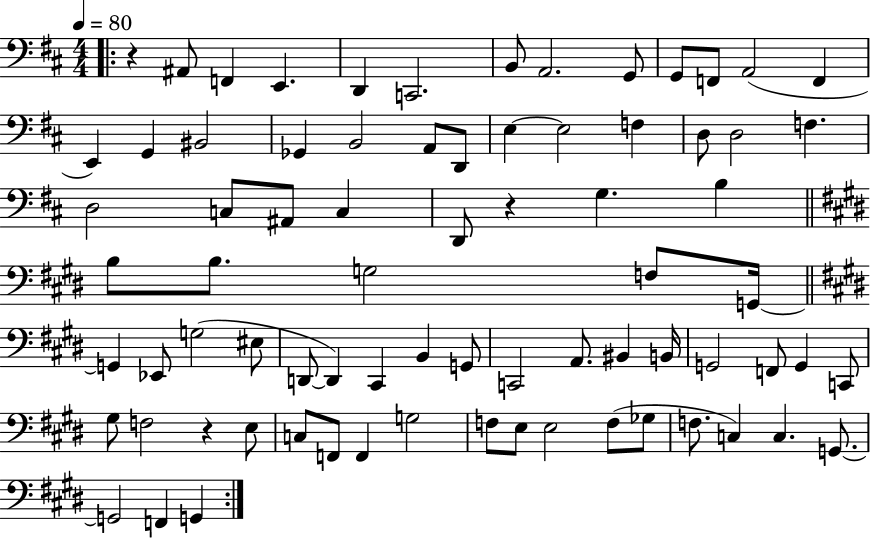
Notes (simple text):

R/q A#2/e F2/q E2/q. D2/q C2/h. B2/e A2/h. G2/e G2/e F2/e A2/h F2/q E2/q G2/q B#2/h Gb2/q B2/h A2/e D2/e E3/q E3/h F3/q D3/e D3/h F3/q. D3/h C3/e A#2/e C3/q D2/e R/q G3/q. B3/q B3/e B3/e. G3/h F3/e G2/s G2/q Eb2/e G3/h E#3/e D2/e D2/q C#2/q B2/q G2/e C2/h A2/e. B#2/q B2/s G2/h F2/e G2/q C2/e G#3/e F3/h R/q E3/e C3/e F2/e F2/q G3/h F3/e E3/e E3/h F3/e Gb3/e F3/e. C3/q C3/q. G2/e. G2/h F2/q G2/q